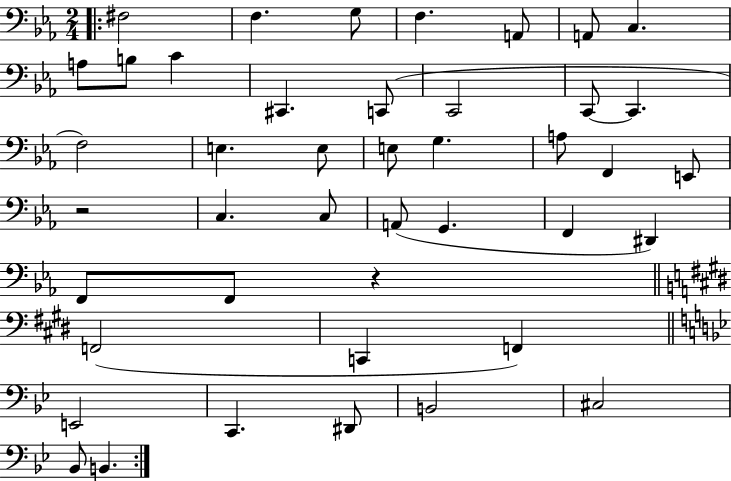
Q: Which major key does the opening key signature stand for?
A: Eb major